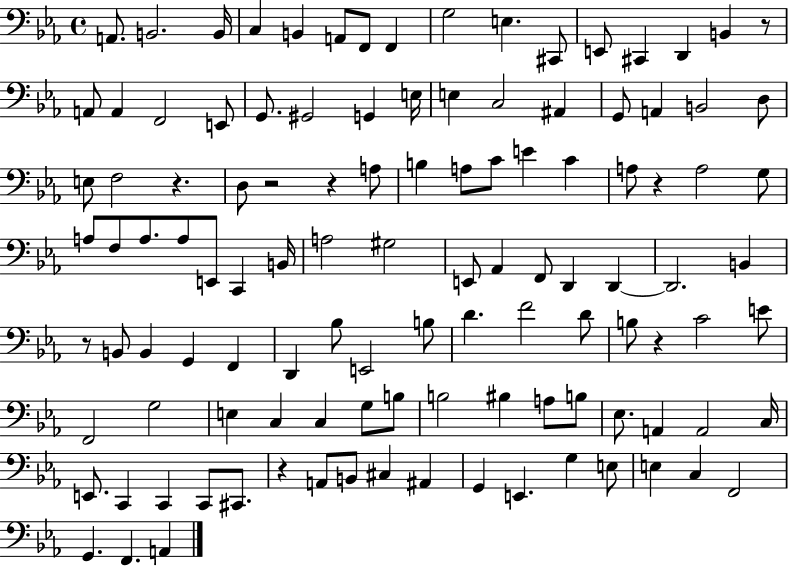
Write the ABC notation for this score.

X:1
T:
M:C
L:1/8
K:Eb clef=bass
=A,,3/2 =B,,6 =B,,/2 | C,2 =B,,2 =A,, F,, F,,2 | G,4 =E,3 ^C,, | =E,, ^C,,2 D,,2 =B,,2 z |
=A,, =A,,2 F,,4 =E,, | G,,3/2 ^G,,4 =G,,2 =E,/2 | =E,2 C,4 ^A,,2 | G,, =A,,2 =B,,4 D, |
=E, F,4 z3 | D, z4 z2 =A, | =B,2 =A, C =E2 C2 | =A, z2 =A,4 G, |
=A, F, =A,3/2 =A, =E,, C,,2 =B,,/2 | =A,4 ^G,4 | =E,, A,,2 F,, D,,2 D,,2- | D,,6 =B,,2 |
z =B,, =B,,2 G,,2 F,,2 | D,,2 B, =E,,4 =B, | D3 F4 D | =B, z2 C4 =E |
F,,4 G,4 | =E,2 C,2 C,2 G, =B, | =B,4 ^B,2 =A, =B, | E,3/2 =A,,2 =A,,4 C,/2 |
=E,,3/2 C,,2 C,,2 C,, ^C,,3/2 | z2 =A,, =B,, ^C,2 ^A,,2 | G,,2 =E,,3 G,2 =E, | =E,2 C,2 F,,4 |
G,,3 F,,3 =A,,2 |]